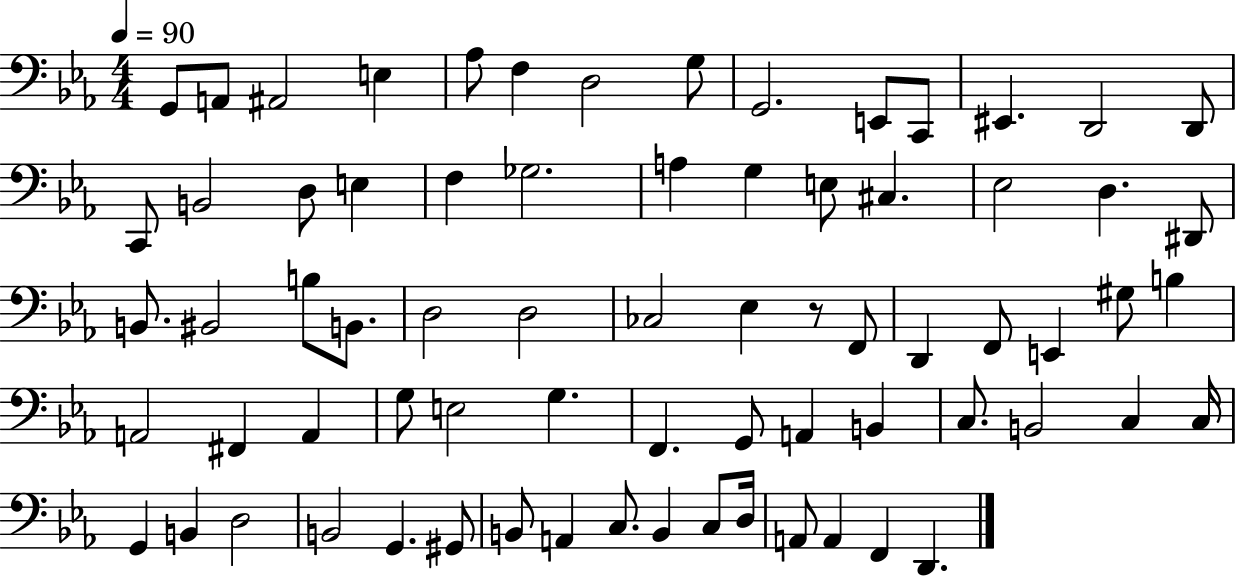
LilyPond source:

{
  \clef bass
  \numericTimeSignature
  \time 4/4
  \key ees \major
  \tempo 4 = 90
  g,8 a,8 ais,2 e4 | aes8 f4 d2 g8 | g,2. e,8 c,8 | eis,4. d,2 d,8 | \break c,8 b,2 d8 e4 | f4 ges2. | a4 g4 e8 cis4. | ees2 d4. dis,8 | \break b,8. bis,2 b8 b,8. | d2 d2 | ces2 ees4 r8 f,8 | d,4 f,8 e,4 gis8 b4 | \break a,2 fis,4 a,4 | g8 e2 g4. | f,4. g,8 a,4 b,4 | c8. b,2 c4 c16 | \break g,4 b,4 d2 | b,2 g,4. gis,8 | b,8 a,4 c8. b,4 c8 d16 | a,8 a,4 f,4 d,4. | \break \bar "|."
}